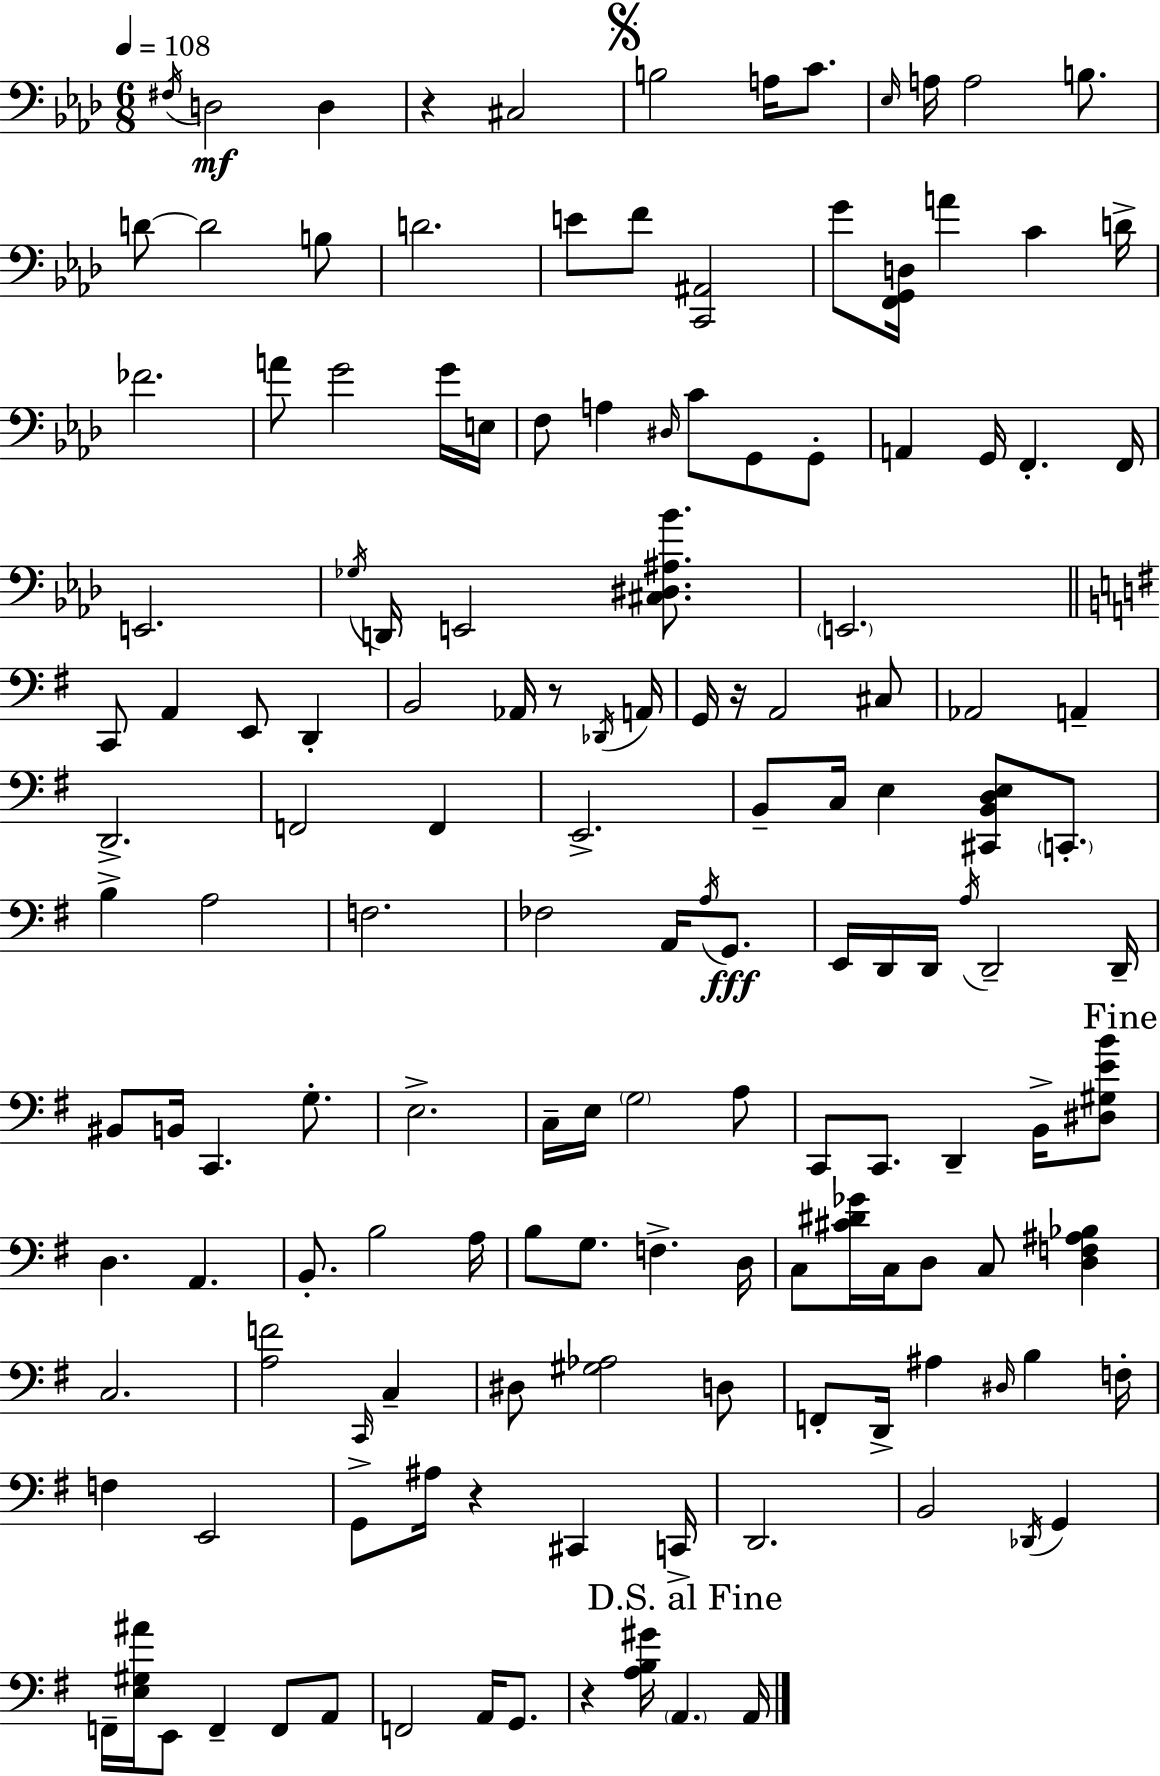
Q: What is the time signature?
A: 6/8